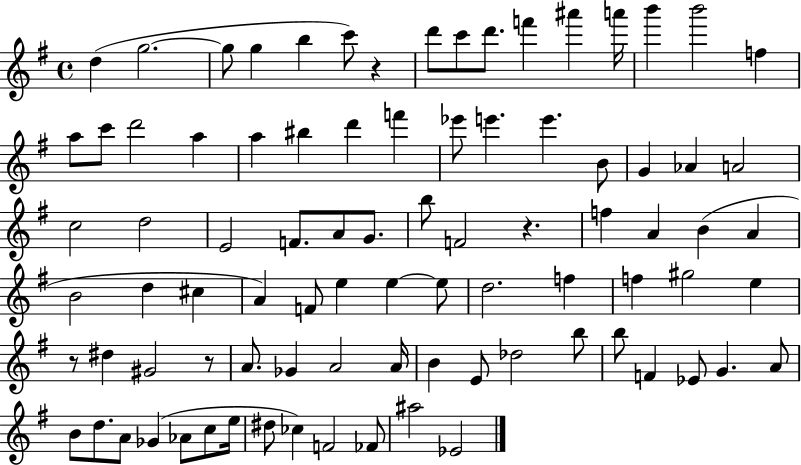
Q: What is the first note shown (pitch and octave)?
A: D5